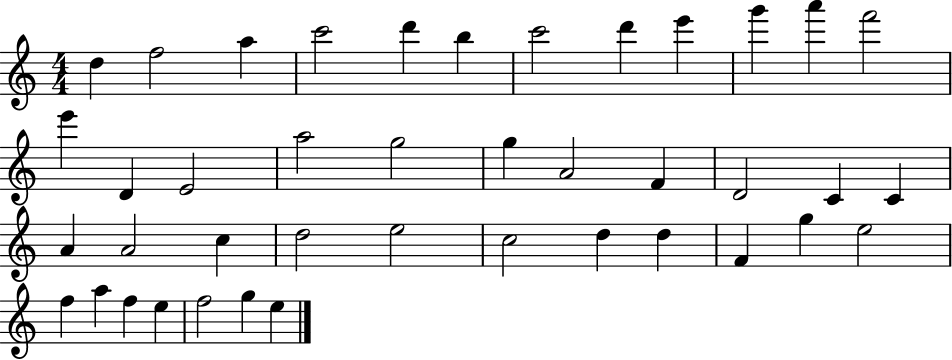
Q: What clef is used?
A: treble